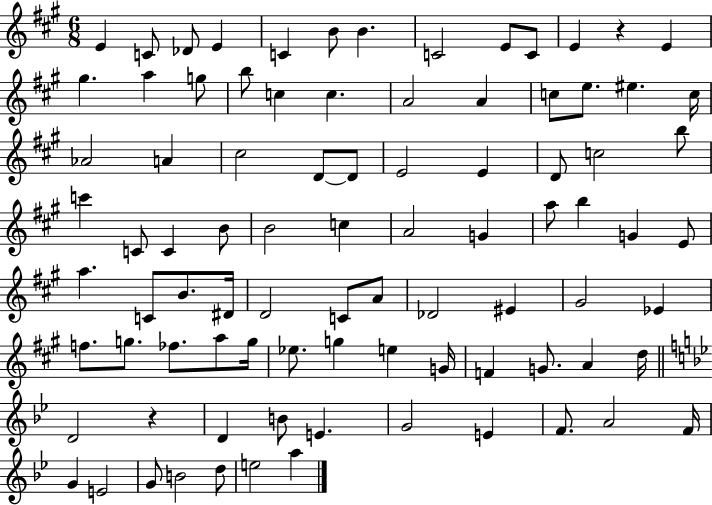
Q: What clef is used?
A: treble